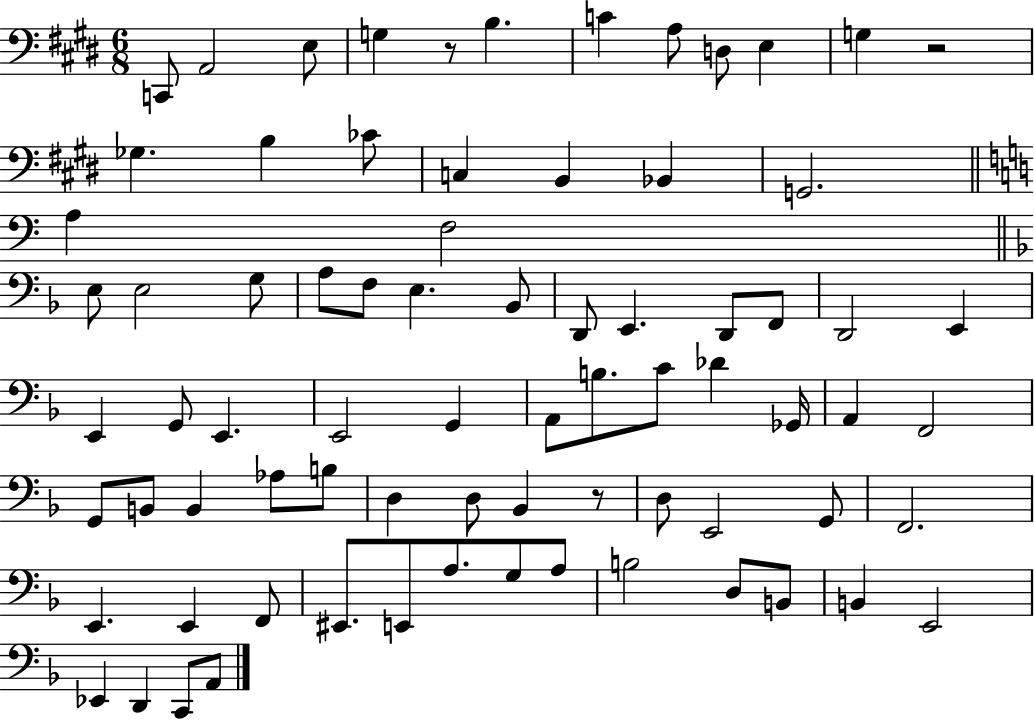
C2/e A2/h E3/e G3/q R/e B3/q. C4/q A3/e D3/e E3/q G3/q R/h Gb3/q. B3/q Cb4/e C3/q B2/q Bb2/q G2/h. A3/q F3/h E3/e E3/h G3/e A3/e F3/e E3/q. Bb2/e D2/e E2/q. D2/e F2/e D2/h E2/q E2/q G2/e E2/q. E2/h G2/q A2/e B3/e. C4/e Db4/q Gb2/s A2/q F2/h G2/e B2/e B2/q Ab3/e B3/e D3/q D3/e Bb2/q R/e D3/e E2/h G2/e F2/h. E2/q. E2/q F2/e E#2/e. E2/e A3/e. G3/e A3/e B3/h D3/e B2/e B2/q E2/h Eb2/q D2/q C2/e A2/e